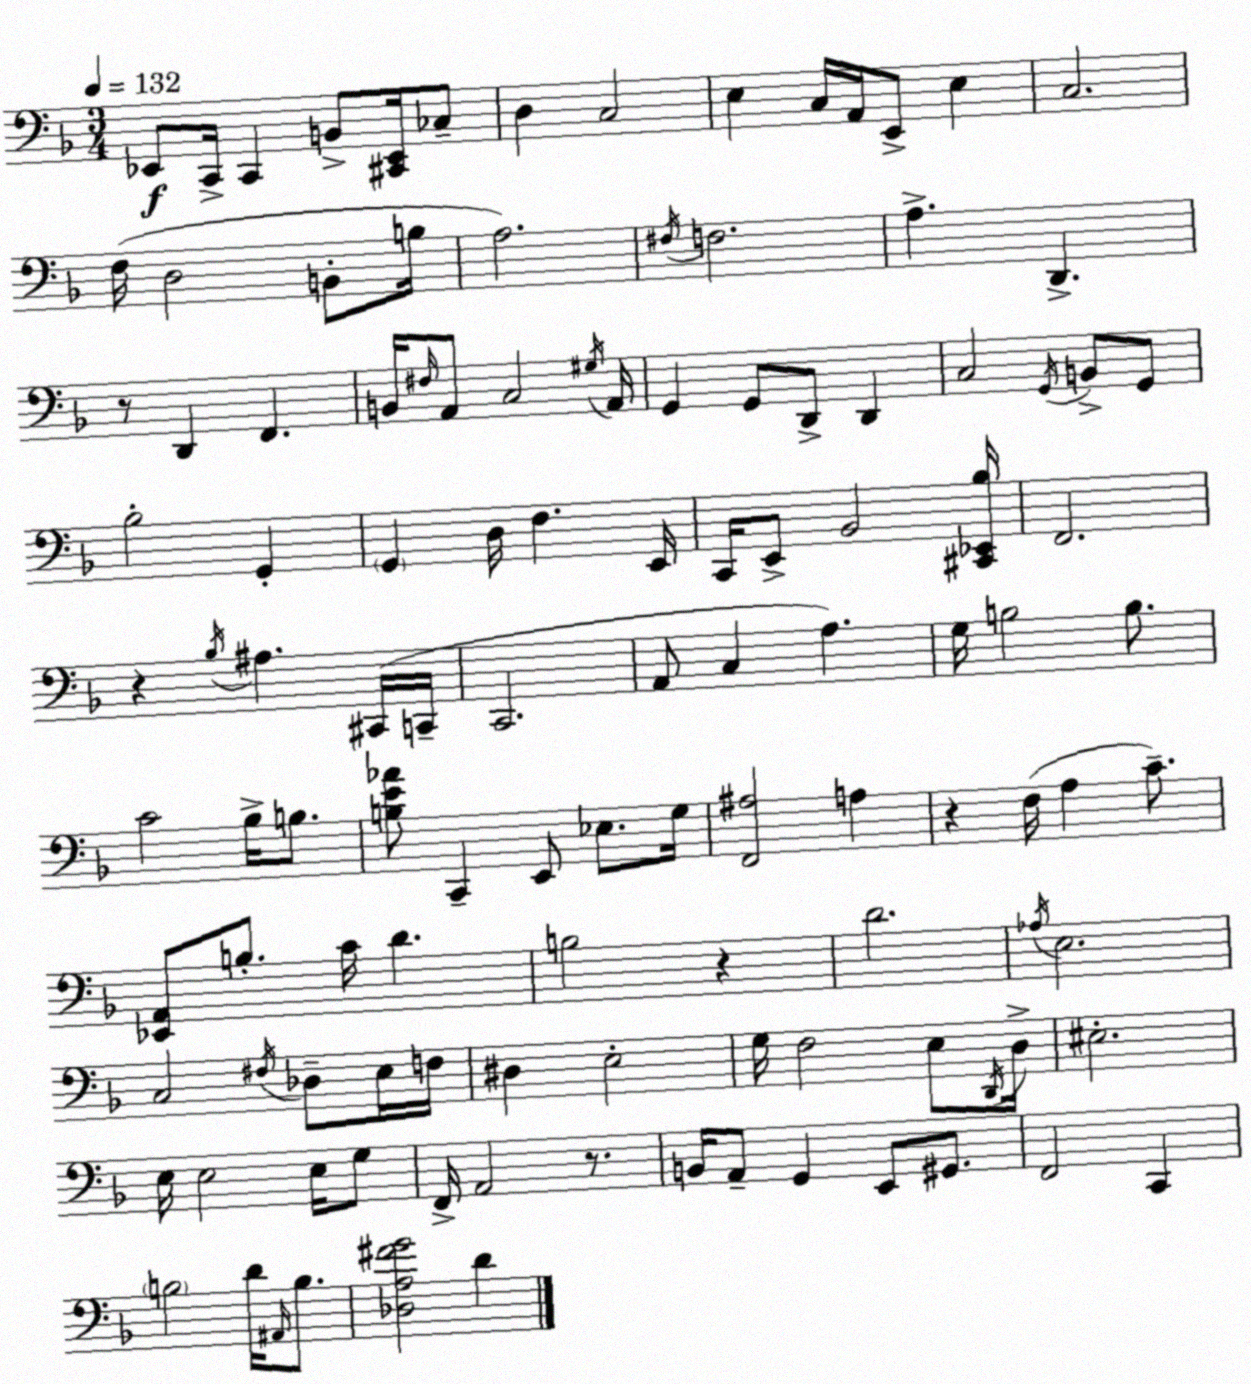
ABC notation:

X:1
T:
M:3/4
L:1/8
Q:1/4=132
K:Dm clef=bass
!f!_E,, !accent!C,,/2 C,,2 !accent!=B,, [^C,,_E,,]/2 !tenuto!_C, | D,2 C,4 | E,2 C,/2 A,,/2 !accent!E,, E,2 | C,6 |
(F,/2 D,4 .=B,, =B,/2 | A,6) | {/^F,/2} =F,6 | !accent!A,3 !accent!D,,3 |
z D,,2 F,,3 | =B,,/2 {^F,/2} A,, C,4 {/^G,/2} A,,/2 | G,,2 G,, !accent!D,, D,,2 | C,4 {/G,,/2} !accent!=B,, G,, |
.B,4 .G,,2 | G,,2 D,/2 F,3 E,,/2 | C,,/2 !accent!E,, B,,4 [^C,,_E,,B,]/2 | F,,6 |
z2 {/B,/2} ^A,3 (^C,,/2 !tenuto!=C,,/2 | C,,6 | A,, C,2 A,3) | G,/2 =B,4 =B,3/2 |
C4 !accent!B,/2 =B,3/2 | [=B,E_A] !tenuto!C,,2 E,, _E,3/2 G,/2 | [F,,^A,]4 =A,2 | z2 (F,/2 A,2 !tenuto!C3/2) |
[_E,,A,,] .=B,3/2 C/2 D3 | =B,4 z2 | D6 | {/_A,/2} E,6 |
C,4 {/^F,/2} !tenuto!_D, E,/2 =F,/2 | ^D,2 .E,4 | G,/2 F,4 E, {/D,,/2} !accent!D,/2 | .^E,6 |
E,/2 E,4 E,/2 G, | !accent!F,,/2 A,,4 z3/2 | =B,,/2 !tenuto!A,, G,,2 E,, ^G,,3/2 | F,,4 C,,2 |
=B,4 D/2 {^A,,/2} =B,3/2 | [_D,A,^FG]4 =D2 |]